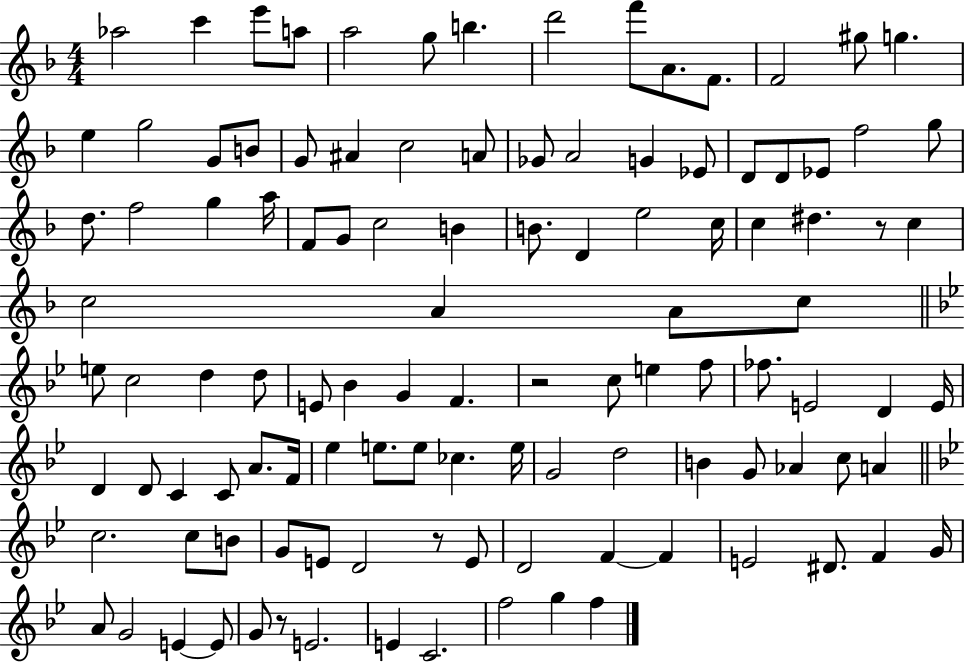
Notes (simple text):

Ab5/h C6/q E6/e A5/e A5/h G5/e B5/q. D6/h F6/e A4/e. F4/e. F4/h G#5/e G5/q. E5/q G5/h G4/e B4/e G4/e A#4/q C5/h A4/e Gb4/e A4/h G4/q Eb4/e D4/e D4/e Eb4/e F5/h G5/e D5/e. F5/h G5/q A5/s F4/e G4/e C5/h B4/q B4/e. D4/q E5/h C5/s C5/q D#5/q. R/e C5/q C5/h A4/q A4/e C5/e E5/e C5/h D5/q D5/e E4/e Bb4/q G4/q F4/q. R/h C5/e E5/q F5/e Fb5/e. E4/h D4/q E4/s D4/q D4/e C4/q C4/e A4/e. F4/s Eb5/q E5/e. E5/e Cb5/q. E5/s G4/h D5/h B4/q G4/e Ab4/q C5/e A4/q C5/h. C5/e B4/e G4/e E4/e D4/h R/e E4/e D4/h F4/q F4/q E4/h D#4/e. F4/q G4/s A4/e G4/h E4/q E4/e G4/e R/e E4/h. E4/q C4/h. F5/h G5/q F5/q